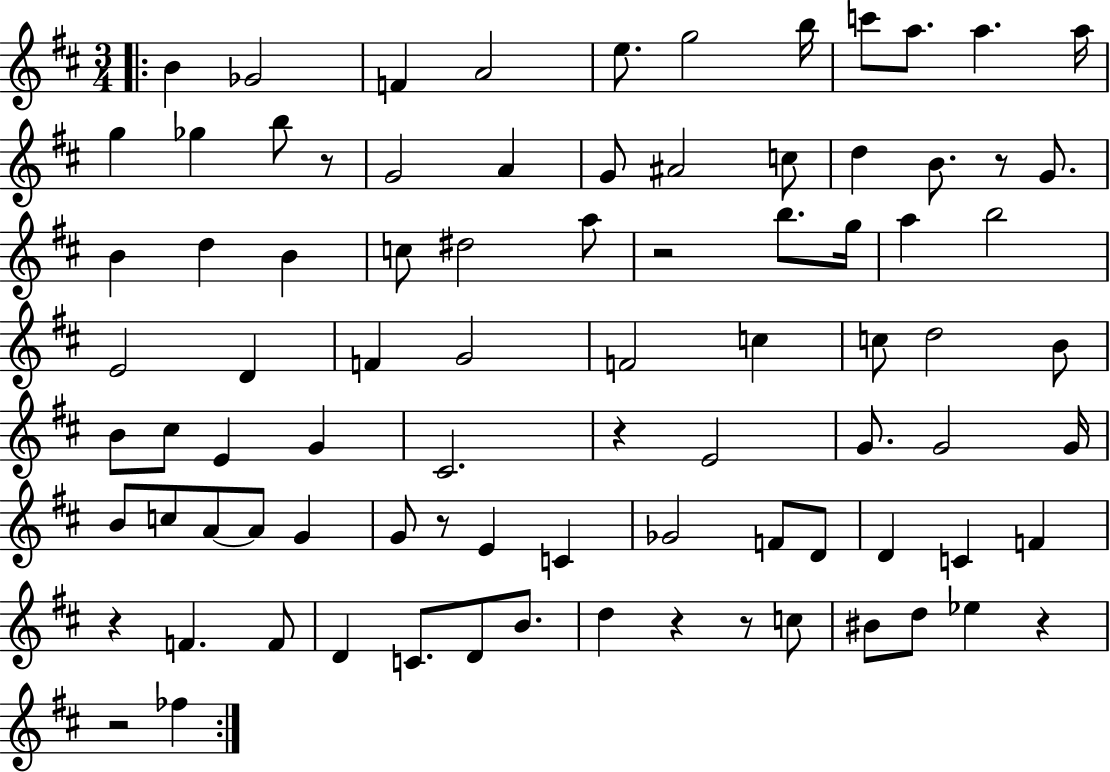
{
  \clef treble
  \numericTimeSignature
  \time 3/4
  \key d \major
  \repeat volta 2 { \bar ".|:" b'4 ges'2 | f'4 a'2 | e''8. g''2 b''16 | c'''8 a''8. a''4. a''16 | \break g''4 ges''4 b''8 r8 | g'2 a'4 | g'8 ais'2 c''8 | d''4 b'8. r8 g'8. | \break b'4 d''4 b'4 | c''8 dis''2 a''8 | r2 b''8. g''16 | a''4 b''2 | \break e'2 d'4 | f'4 g'2 | f'2 c''4 | c''8 d''2 b'8 | \break b'8 cis''8 e'4 g'4 | cis'2. | r4 e'2 | g'8. g'2 g'16 | \break b'8 c''8 a'8~ a'8 g'4 | g'8 r8 e'4 c'4 | ges'2 f'8 d'8 | d'4 c'4 f'4 | \break r4 f'4. f'8 | d'4 c'8. d'8 b'8. | d''4 r4 r8 c''8 | bis'8 d''8 ees''4 r4 | \break r2 fes''4 | }
}